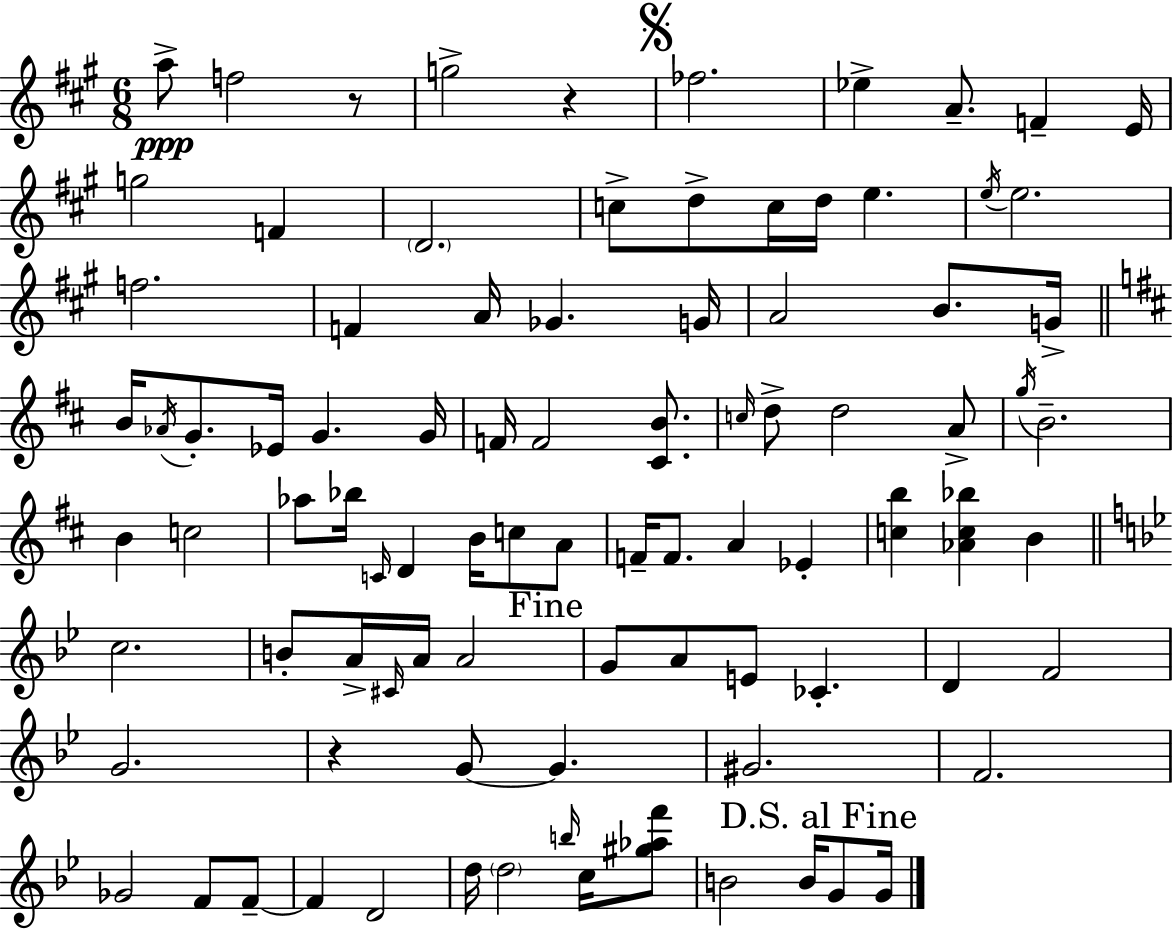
A5/e F5/h R/e G5/h R/q Fb5/h. Eb5/q A4/e. F4/q E4/s G5/h F4/q D4/h. C5/e D5/e C5/s D5/s E5/q. {E5/s} E5/h. F5/h. F4/q A4/s Gb4/q. G4/s A4/h B4/e. G4/s B4/s {Ab4/s} G4/e. Eb4/s G4/q. G4/s F4/s F4/h [C#4,B4]/e. {C5/s} D5/e D5/h A4/e {G5/s} B4/h. B4/q C5/h Ab5/e Bb5/s {C4/s} D4/q B4/s C5/e A4/e F4/s F4/e. A4/q Eb4/q [C5,B5]/q [Ab4,C5,Bb5]/q B4/q C5/h. B4/e A4/s {C#4/s} A4/s A4/h G4/e A4/e E4/e Cb4/q. D4/q F4/h G4/h. R/q G4/e G4/q. G#4/h. F4/h. Gb4/h F4/e F4/e F4/q D4/h D5/s D5/h {B5/s} C5/s [G#5,Ab5,F6]/e B4/h B4/s G4/e G4/s